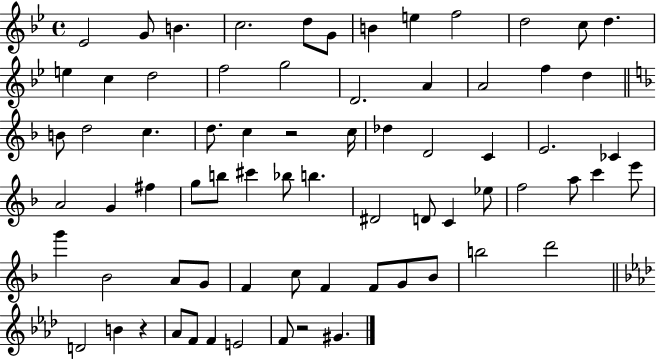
X:1
T:
M:C
L:1/8
K:Bb
E4 G =B3 | c6 d G | =B2 =e2 f4 | d4 c d3 |
=e2 c2 d4 | f4 g4 | D6 A2 | A4 f2 d2 ||
K:Dm
=B d4 c3 | d3/2 c2 z4 c/2 | _d2 =D4 C2 | E6 _C2 |
A4 G2 ^f2 | g =b ^c'2 _b =b3 | ^D4 =D C2 _e | f4 a c'2 e' |
g'2 B4 A G | F2 c F2 F G B | =b4 d'4 ||
K:Ab
=D4 =B2 z2 | A F F2 =E4 | F z4 ^G3 |]